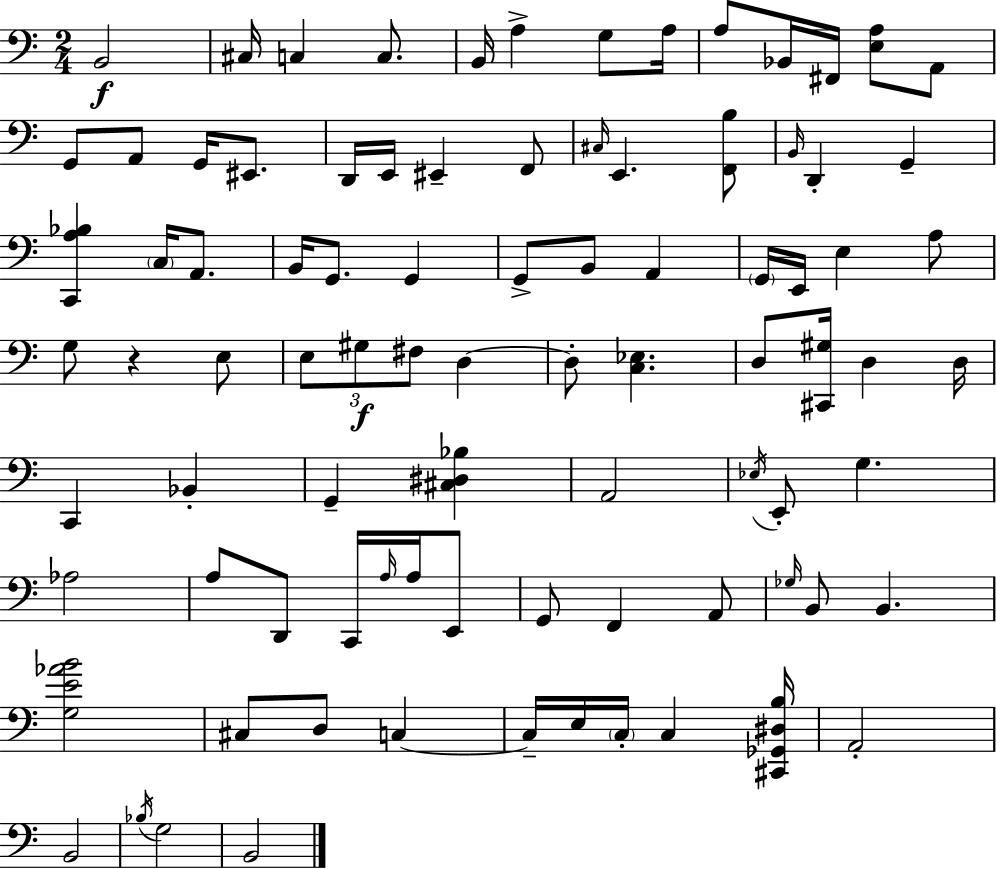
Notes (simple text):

B2/h C#3/s C3/q C3/e. B2/s A3/q G3/e A3/s A3/e Bb2/s F#2/s [E3,A3]/e A2/e G2/e A2/e G2/s E#2/e. D2/s E2/s E#2/q F2/e {C#3/s} E2/q. [F2,B3]/e {B2/s} D2/q G2/q [C2,A3,Bb3]/q C3/s A2/e. B2/s G2/e. G2/q G2/e B2/e A2/q G2/s E2/s E3/q A3/e G3/e R/q E3/e 3(E3/e G#3/e F#3/e) D3/q D3/e [C3,Eb3]/q. D3/e [C#2,G#3]/s D3/q D3/s C2/q Bb2/q G2/q [C#3,D#3,Bb3]/q A2/h {Eb3/s} E2/e G3/q. Ab3/h A3/e D2/e C2/s {A3/s} A3/s E2/e G2/e F2/q A2/e {Gb3/s} B2/e B2/q. [G3,E4,Ab4,B4]/h C#3/e D3/e C3/q C3/s E3/s C3/s C3/q [C#2,Gb2,D#3,B3]/s A2/h B2/h {Bb3/s} G3/h B2/h